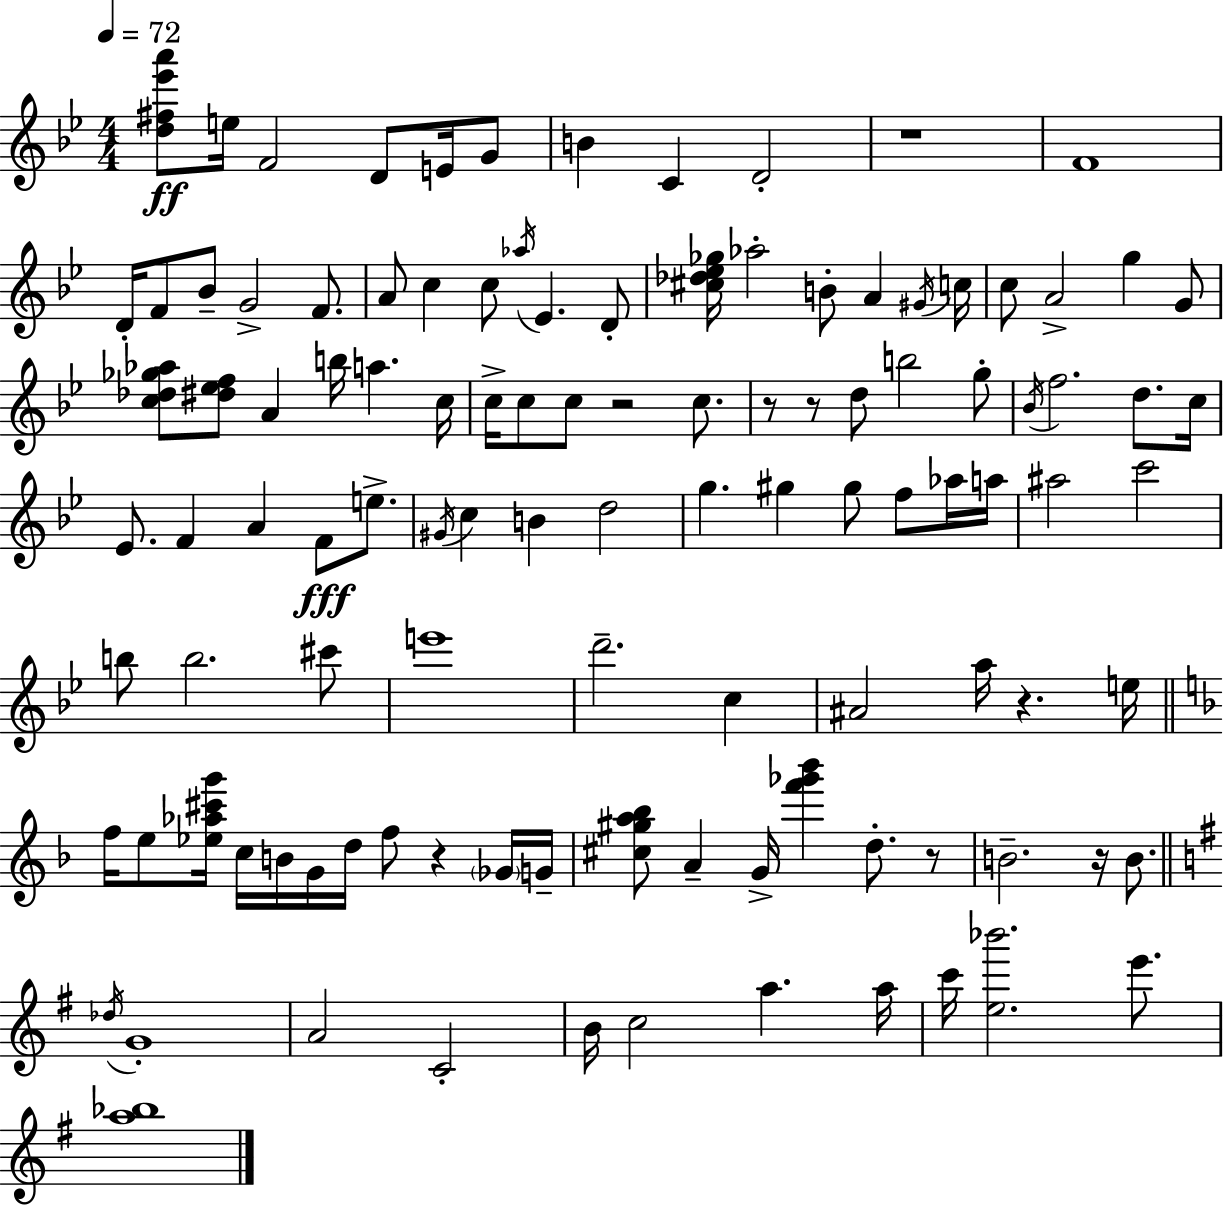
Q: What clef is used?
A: treble